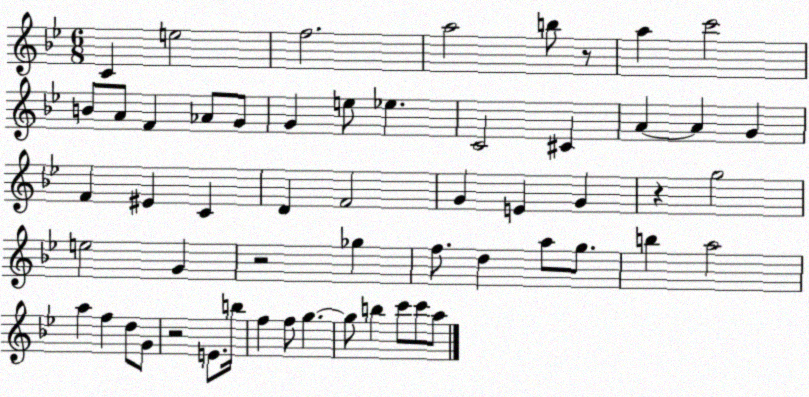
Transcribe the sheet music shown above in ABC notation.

X:1
T:
M:6/8
L:1/8
K:Bb
C2 =e4 | f6 | a4 =b z | a2 c'4 |
=B A F2 _A G | G2 =e _e3 | C4 ^C2 | A2- A2 G2 |
F2 ^E2 C2 | D2 F4 | G2 =E2 G2 | z2 g4 |
=e4 G2 | z4 _g2 | f3/2 d2 a g3/2 | =b2 a4 |
a2 f2 d G | z4 =E3/2 =b/2 | f2 f g3- | g =b2 c' c' a |]